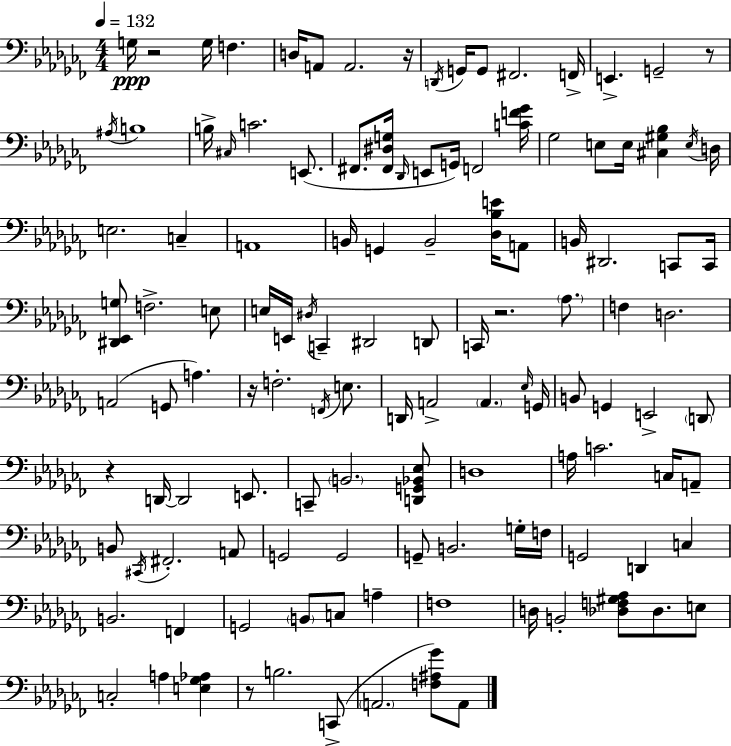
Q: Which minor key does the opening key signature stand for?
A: Ab minor